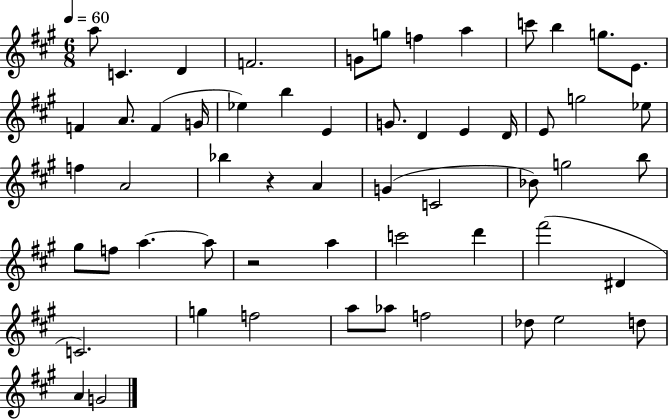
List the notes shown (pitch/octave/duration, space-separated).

A5/e C4/q. D4/q F4/h. G4/e G5/e F5/q A5/q C6/e B5/q G5/e. E4/e. F4/q A4/e. F4/q G4/s Eb5/q B5/q E4/q G4/e. D4/q E4/q D4/s E4/e G5/h Eb5/e F5/q A4/h Bb5/q R/q A4/q G4/q C4/h Bb4/e G5/h B5/e G#5/e F5/e A5/q. A5/e R/h A5/q C6/h D6/q F#6/h D#4/q C4/h. G5/q F5/h A5/e Ab5/e F5/h Db5/e E5/h D5/e A4/q G4/h